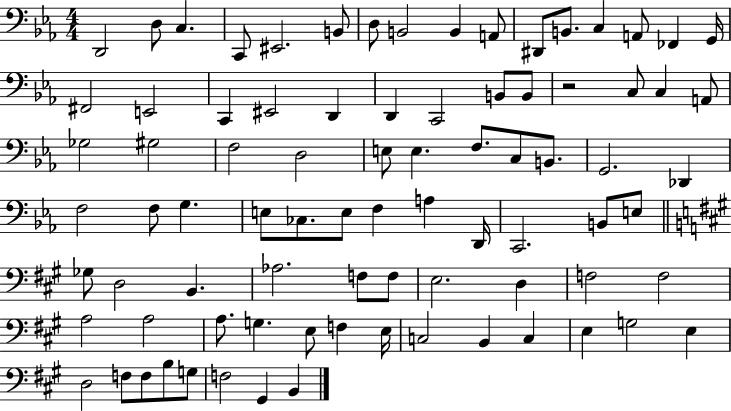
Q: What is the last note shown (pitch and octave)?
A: B2